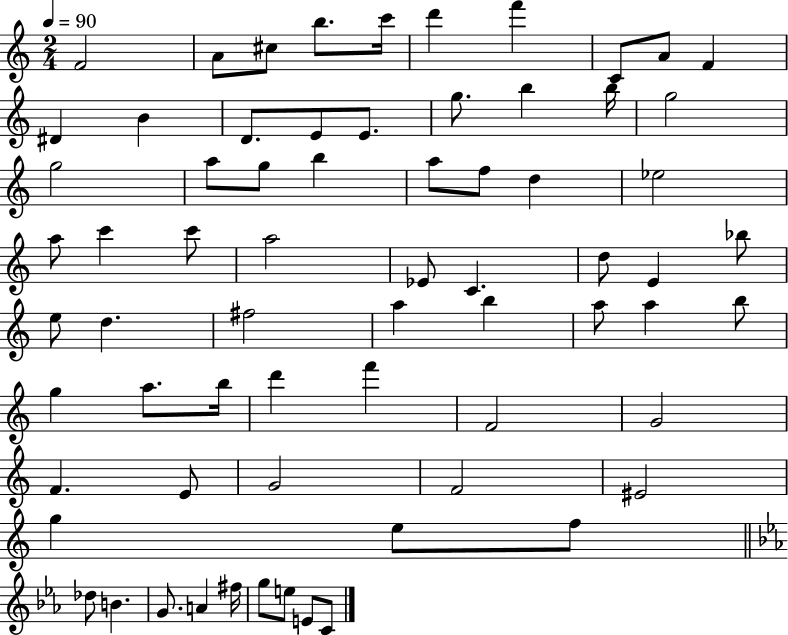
{
  \clef treble
  \numericTimeSignature
  \time 2/4
  \key c \major
  \tempo 4 = 90
  f'2 | a'8 cis''8 b''8. c'''16 | d'''4 f'''4 | c'8 a'8 f'4 | \break dis'4 b'4 | d'8. e'8 e'8. | g''8. b''4 b''16 | g''2 | \break g''2 | a''8 g''8 b''4 | a''8 f''8 d''4 | ees''2 | \break a''8 c'''4 c'''8 | a''2 | ees'8 c'4. | d''8 e'4 bes''8 | \break e''8 d''4. | fis''2 | a''4 b''4 | a''8 a''4 b''8 | \break g''4 a''8. b''16 | d'''4 f'''4 | f'2 | g'2 | \break f'4. e'8 | g'2 | f'2 | eis'2 | \break g''4 e''8 f''8 | \bar "||" \break \key ees \major des''8 b'4. | g'8. a'4 fis''16 | g''8 e''8 e'8 c'8 | \bar "|."
}